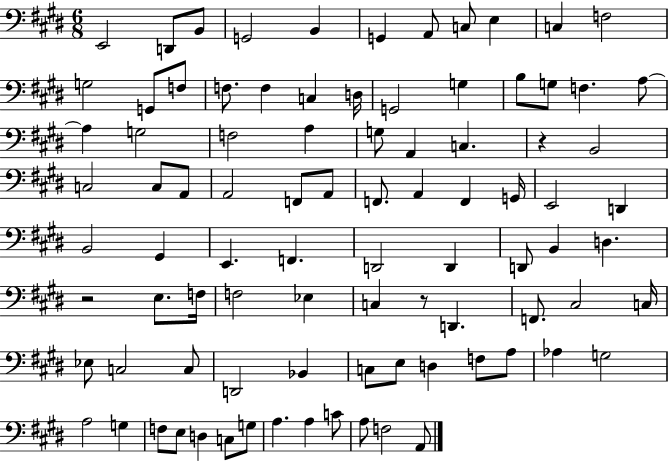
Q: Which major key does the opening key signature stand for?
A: E major